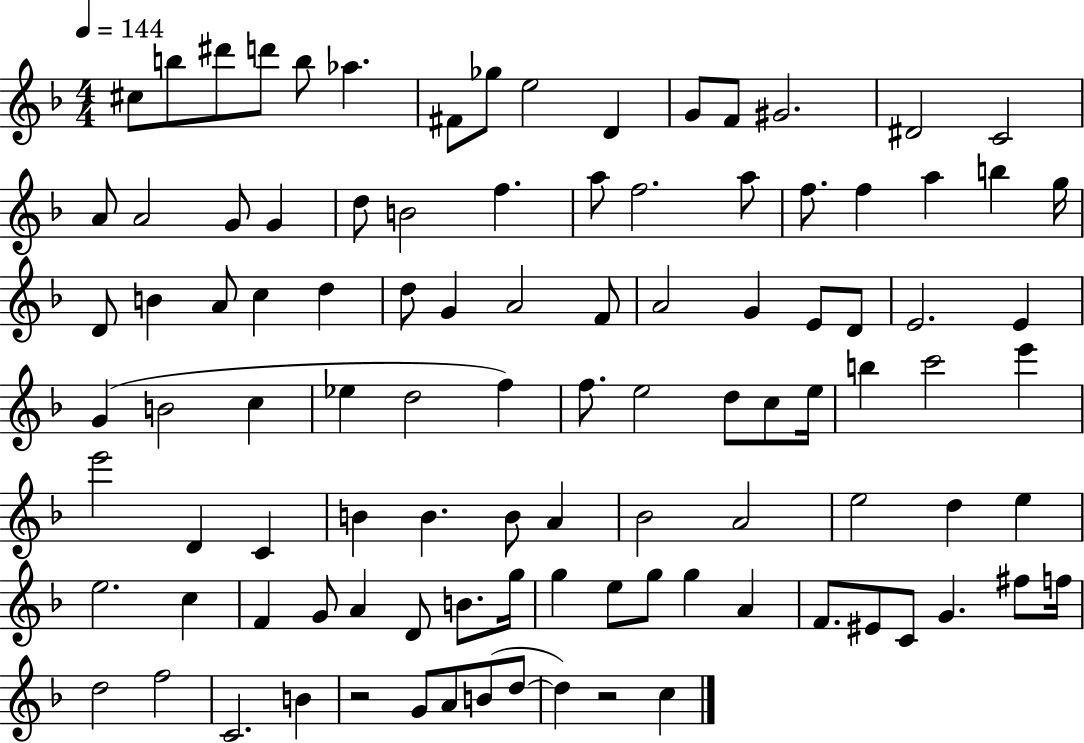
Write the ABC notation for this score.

X:1
T:
M:4/4
L:1/8
Q:1/4=144
K:F
^c =b ^d' =d' =b _a3 | ^F _g e4 D2 | G F ^G6 | ^D4 C4 |
A A4 G G2 | d =B4 f3 | a f6 a | f3/2 f2 a2 =b2 g/2 |
D =B2 A c2 d2 | d G2 A4 F | A4 G2 E D | E6 E2 |
(G2 =B4 c2 | _e2 d4 f2) | f3/2 e4 d c e/2 | =b2 c'4 e'2 |
e'4 D2 C2 | =B2 =B3 =B A2 | B4 A4 | e4 d2 e2 |
e6 c2 | F2 G A2 D =B3/2 g/2 | g2 e g g2 A2 | F3/2 ^E C G3 ^f =f/2 |
d4 f4 | C6 =B2 | z4 G A (=B d- | d2) z4 c2 |]